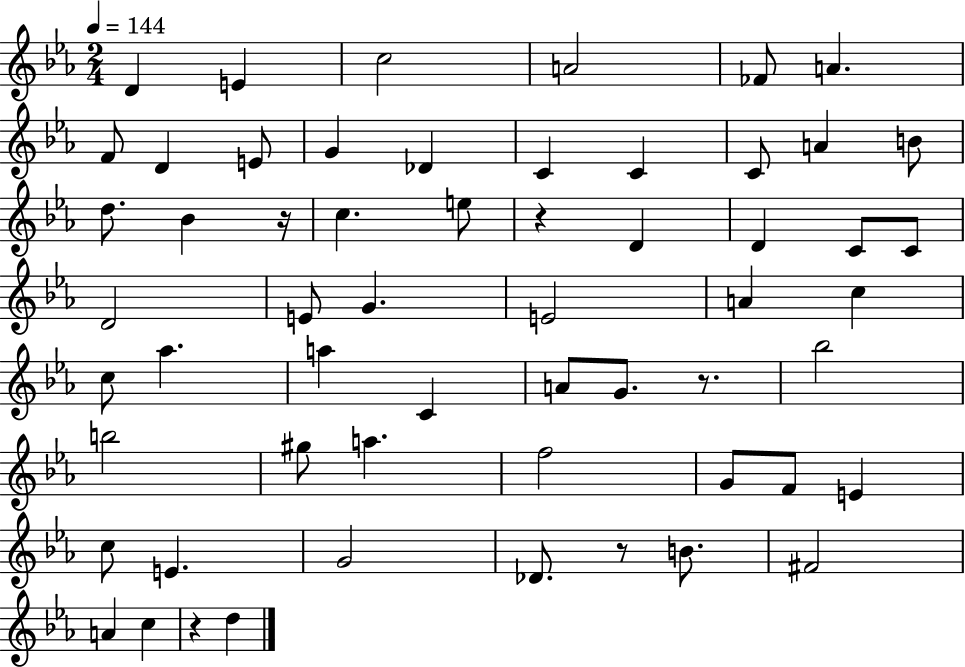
D4/q E4/q C5/h A4/h Fb4/e A4/q. F4/e D4/q E4/e G4/q Db4/q C4/q C4/q C4/e A4/q B4/e D5/e. Bb4/q R/s C5/q. E5/e R/q D4/q D4/q C4/e C4/e D4/h E4/e G4/q. E4/h A4/q C5/q C5/e Ab5/q. A5/q C4/q A4/e G4/e. R/e. Bb5/h B5/h G#5/e A5/q. F5/h G4/e F4/e E4/q C5/e E4/q. G4/h Db4/e. R/e B4/e. F#4/h A4/q C5/q R/q D5/q